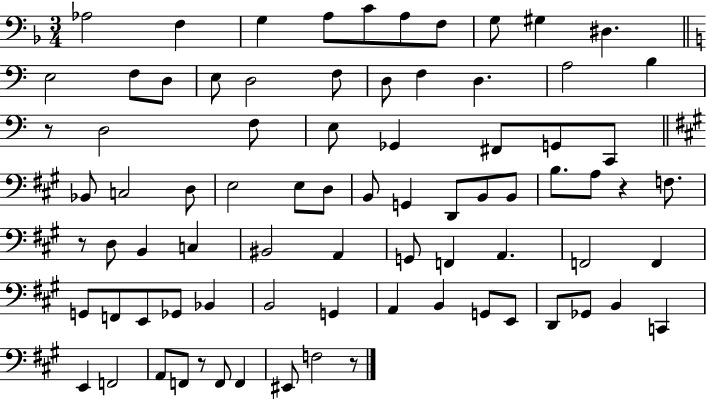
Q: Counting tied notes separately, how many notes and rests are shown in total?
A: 80